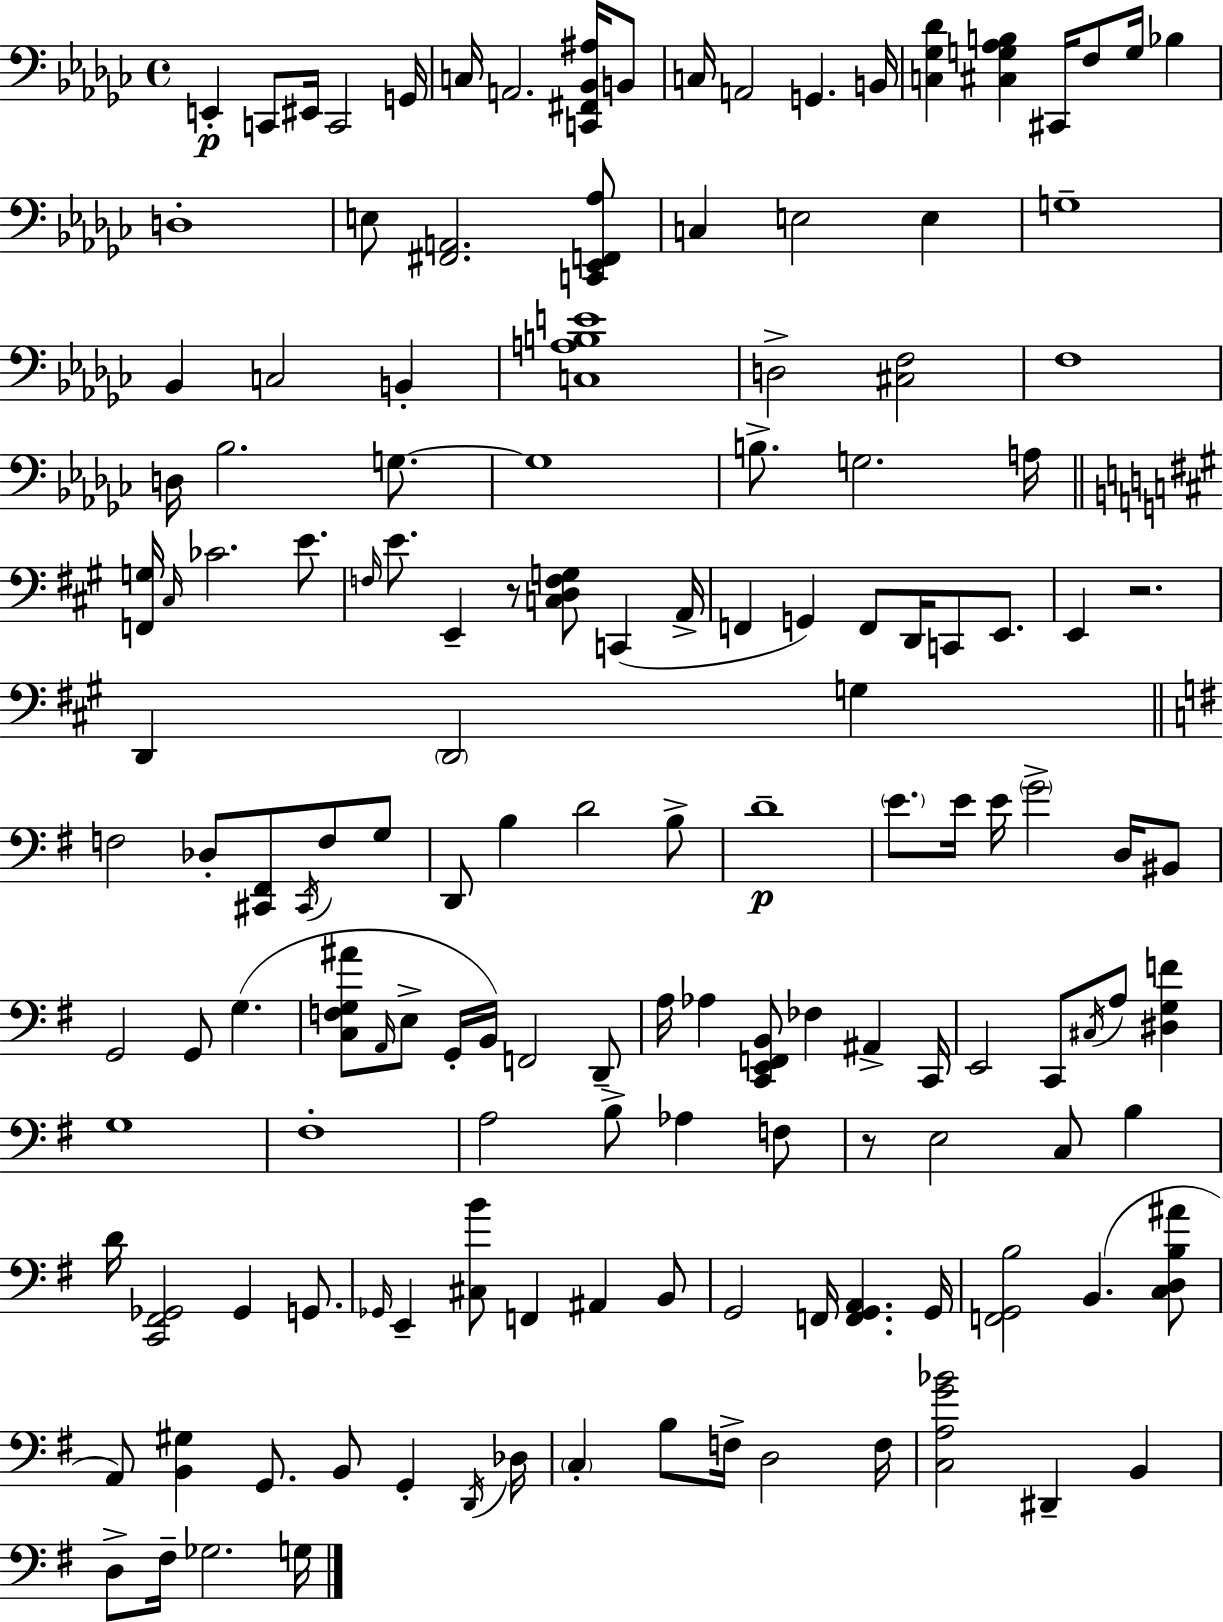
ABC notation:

X:1
T:
M:C
L:1/8
K:Ebm clef=bass
!p!.=E,,2 =C,, ^E,,/2 =C,,4 =G,,/2 | =C,/2 =A,,6 [=C,,^F,,B,,^A,]/2 =B,, | =C,/2 =A,,4 =G,,3 =B,,/2 | [=C,G,D]2 [^C,=G,A,=B,]2 ^C,,/2 F, =G,/2 _B,2 |
.=D,8 | =E, [^F,,=A,,]6 [=C,,_E,,=F,,_A,] | =C,2 =E,4 =E,2 | !tenuto!=G,8 |
B,,2 =C,4 .=B,,2 | [=C,=A,=B,=E]8 | !accent!=D,4 [^C,F,]4 | F,8 |
=D,/2 B,6 =G,3/2- | =G,8 | !accent!=B,3/2 =G,6 =A,/2 ||
K:A clef=bass
[=F,,=G,]/2 {C,/2} _C6 E3/2 | {=F,/2} E3/2 !tenuto!E,,2 z [=C,D,=F,=G,] (=C,,2 !accent!A,,/2 | =F,,2 =G,,2) =F,, D,,/2 =C,, E,,3/2 | E,,2 z6 |
D,,2 D,,4 =G,2 ||
K:G clef=bass
=F,4 ._D, [^C,,^F,,] {/^C,,/2} =F, G, | D,, B,2 D4 !accent!B, | !p!!tenuto!D8 | E3/2 E/2 E/2 !accent!G4 D,/2 ^B,, |
G,,4 G,, (G,3 | [C,=F,G,^A] {=A,,/2} !accent!E, .G,,/2 B,,/2) =F,,4 !tenuto!D,, | A,/2 _A,2 [C,,E,,=F,,B,,] _F,2 !accent!^A,,2 C,,/2 | E,,4 C,, {/^C,/2} A, [^D,G,=F]2 |
G,8 | .F,8 | A,4 !accent!B, _A,2 =F, | z E,4 C, B,2 |
D/2 [C,,F,,_G,,]4 _G,,2 =G,,3/2 | {_G,,/2} !tenuto!E,,2 [^C,B] =F,,2 ^A,,2 B,, | G,,4 =F,,/2 [=F,,G,,A,,]3 G,,/2 | [=F,,G,,B,]4 (B,,3 [C,D,B,^A] |
A,,) [B,,^G,]2 =G,,3/2 B,, .=G,,2 {/D,,/2} _D,/2 | .C,2 B, !accent!=F,/2 D,4 =F,/2 | [C,A,G_B]4 !tenuto!^D,,2 =B,,2 | !accent!D, !tenuto!F,/2 _G,6 =G,/2 |]